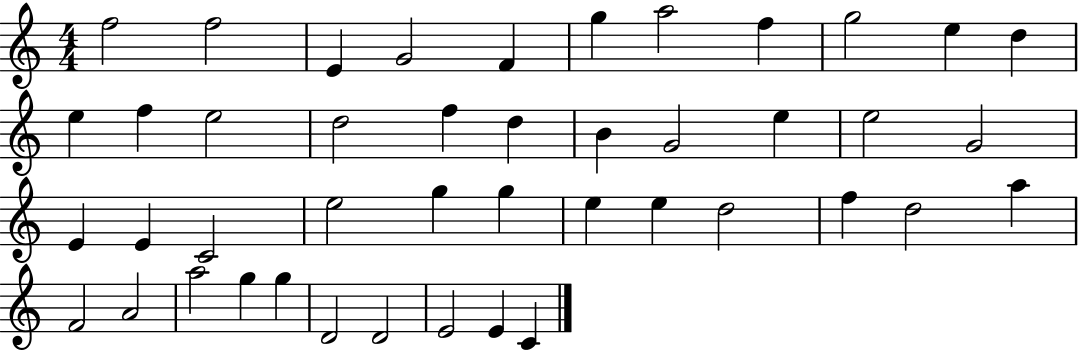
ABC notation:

X:1
T:
M:4/4
L:1/8
K:C
f4 f4 | E2 G4 F2 | g2 a4 f2 | g4 e2 d2 |
e2 f2 e4 | d4 f2 d2 | B2 G4 e2 | e4 G4 |
E2 E2 C4 | e4 g2 g2 | e2 e2 d4 | f2 d4 a2 |
F4 A4 | a4 g2 g2 | D4 D4 | E4 E2 C2 |]